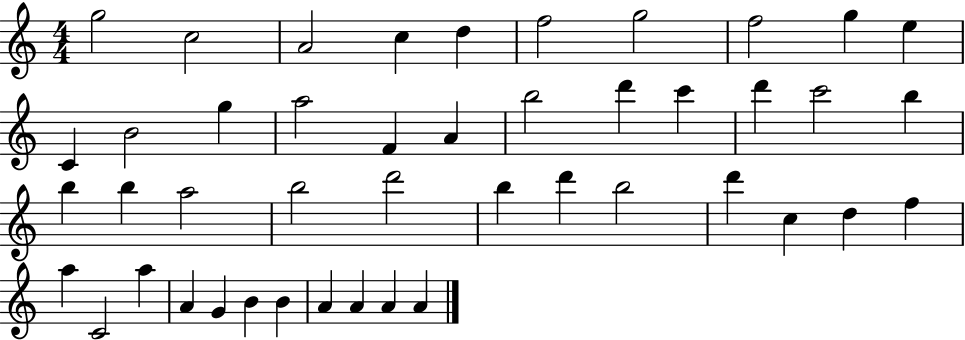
X:1
T:
M:4/4
L:1/8
K:C
g4 c4 | A4 c2 d2 | f4 g4 | f4 g2 e2 |
C2 B4 g2 | a4 F2 A2 | b4 d'2 c'2 | d'2 c'4 b2 |
b2 b2 a4 | b4 d'4 | b2 d'2 b4 | d'2 c2 d2 f2 |
a2 C4 a2 | A2 G2 B2 B2 | A2 A2 A2 A2 |]